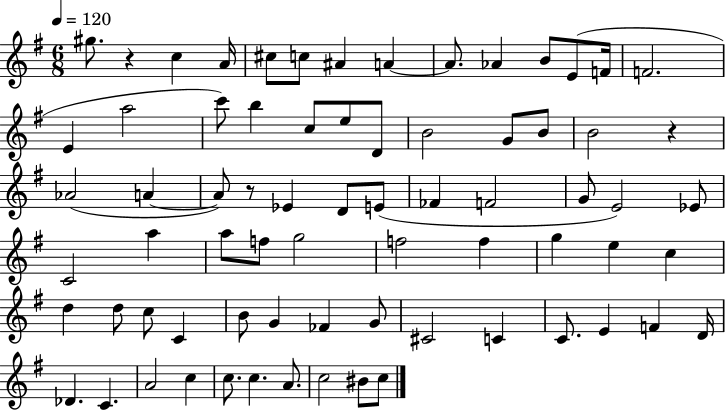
X:1
T:
M:6/8
L:1/8
Q:1/4=120
K:G
^g3/2 z2 c2 A/2 | ^c =c ^A2 =A2- | A3/2 _A2 B (E =F/2 | =F6 |
E2 a4 | c') b2 c e D | B4 G B | B4 z2 |
(_A4 =A2- | A) z _E2 D (=E | _F2 =F4 | G E4) _E |
C4 a2 | a =f g4 | =f4 =f2 | g2 e2 c2 |
d2 d c C2 | B G2 _F2 G | ^C4 =C2 | C3/2 E2 =F2 D/2 |
_D3 C3 | A4 c2 | c3/2 c3 A3/2 | c4 ^B c |]